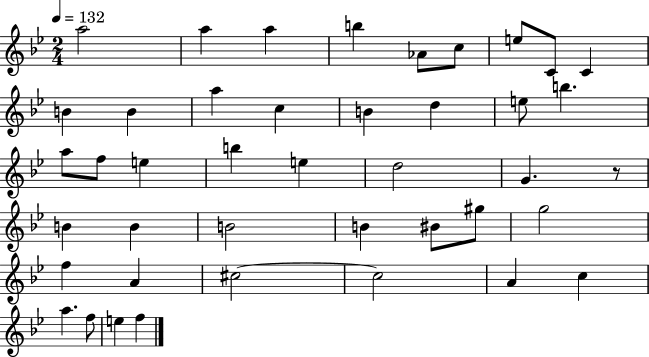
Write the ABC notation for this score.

X:1
T:
M:2/4
L:1/8
Q:1/4=132
K:Bb
a4 | a2 a2 | =b2 _A c | =e C C2 |
=B2 =B2 | a2 c2 | =B2 d2 | =e =b3 |
a f =e2 | =b2 =e2 | d4 | G3 z |
=B2 =B2 | =B4 | =B2 ^B ^g | g4 |
f2 A2 | ^c4- | ^c4 | A2 c2 |
a3 f | =e2 f2 |]